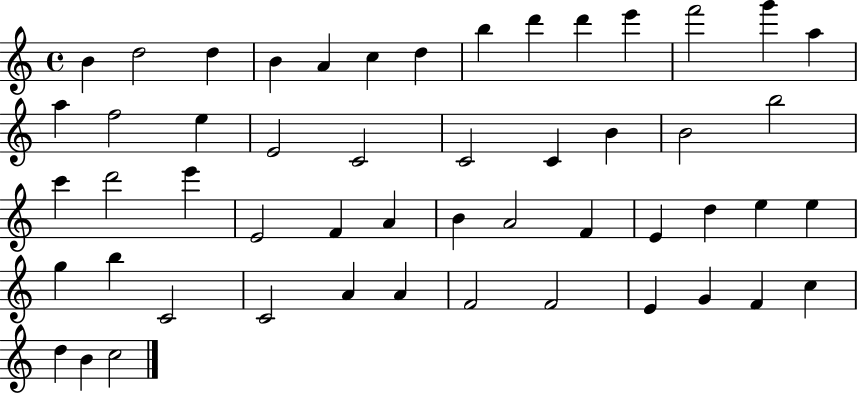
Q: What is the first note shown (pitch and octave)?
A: B4